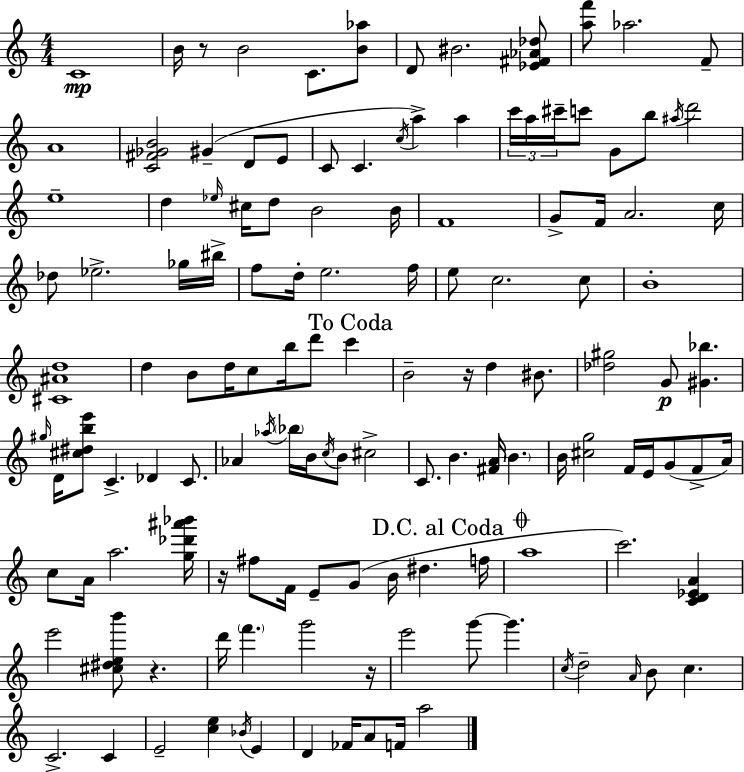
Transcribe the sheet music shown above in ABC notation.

X:1
T:
M:4/4
L:1/8
K:Am
!mp!C8 | B/2 z B4 C3/2 [B_a] | D ^B6 [_E^F_A_d] | [af'] _a6 !tenuto!F |
A8 | [C^F_GB]4 (!tenuto!^G2 D E | C C3 {/c/2} !accent!a2) a2 | (3c'/2 a/2 !tenuto!^c'/2 =c' G b {/^a/2} d'4 |
!tenuto!e8 | d2 {_e/2} ^c/2 d B4 B/2 | F8 | !accent!G F/2 A6 c/2 |
_d !accent!_e6 _g/2 !accent!^b/2 | f .d/2 e6 f/2 | e c6 c | .B8 |
[^C^Ad]8 | d2 B d/2 c b/2 d' c'2 "^To Coda"| !tenuto!B4 z/2 d2 ^B3/2 | [_d^g]4 !p!=G [^G_b]3 |
{^g/2} D/2 [^c^dbe'] !accent!=C3 _D2 =C3/2 | _A2 {/_a/2} _b/2 =B/2 {/c/2} =B !accent!^c4 | C3/2 B3 [^FA]/2 B3 | B/2 [^cg]4 F/2 E/2 (G !accent!F A/2) |
c A/2 a6 [g_d'^a'_b']/2 | z/2 ^f =F/2 !tenuto!E (G B/2 ^d3 =f/2 "^D.C. al Coda"| !coda!a8 | c'6) [CD_EA]2 |
e'4 [^c^deb'] z3 | d'/2 f'3 g'4 z/2 | e'4 g'- g'3 | {/c/2} !tenuto!d4 {A/2} B c3 |
!accent!C6 C2 | !tenuto!E4 [ce]2 {/_B/2} E2 | D2 _F/2 A =F/2 a4 |]